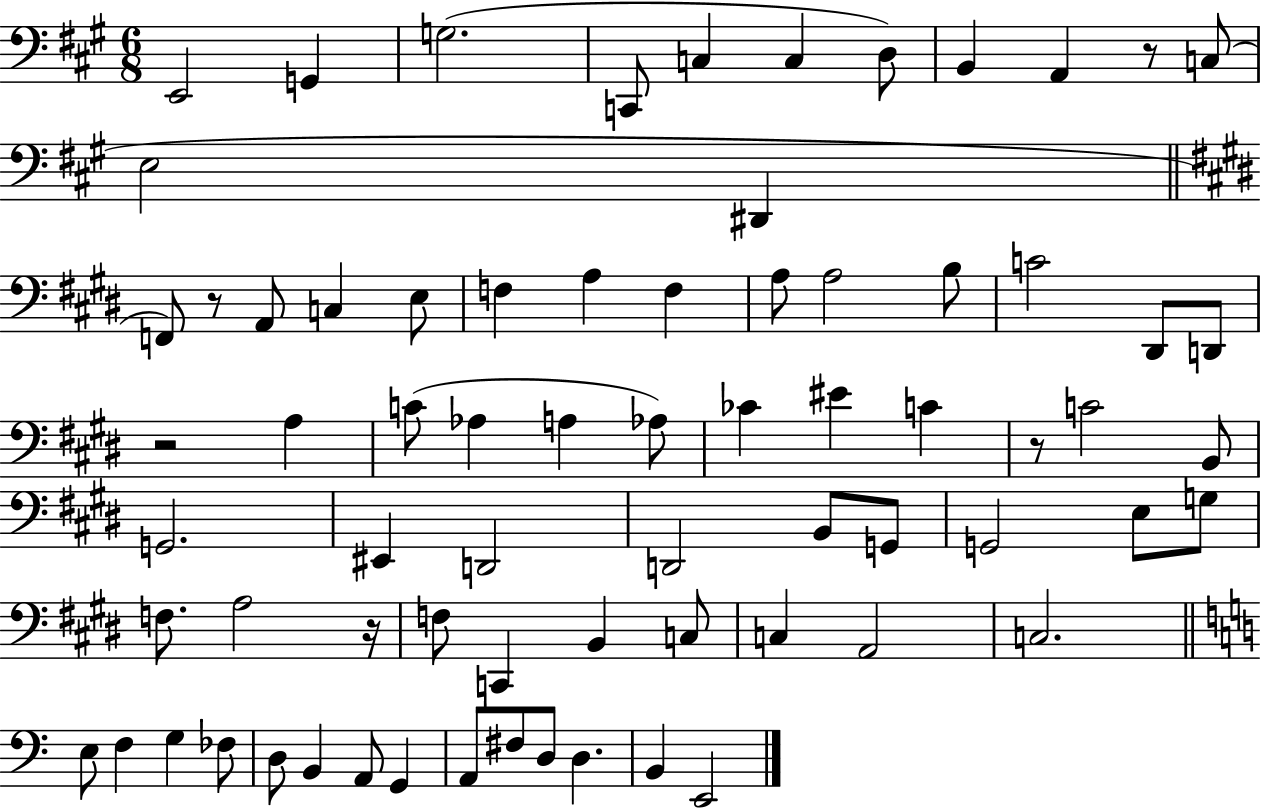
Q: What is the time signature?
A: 6/8